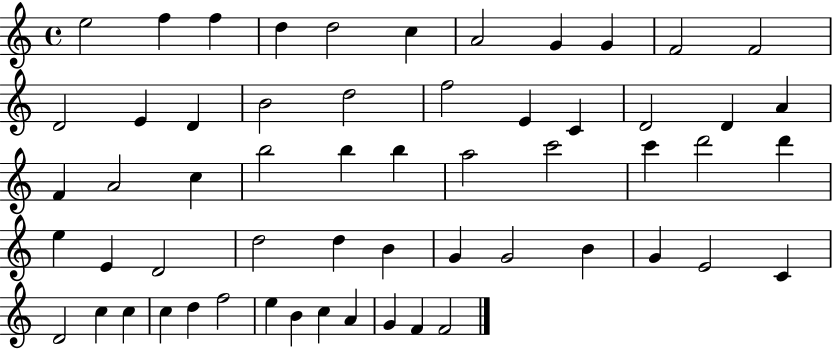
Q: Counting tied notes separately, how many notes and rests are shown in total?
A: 58